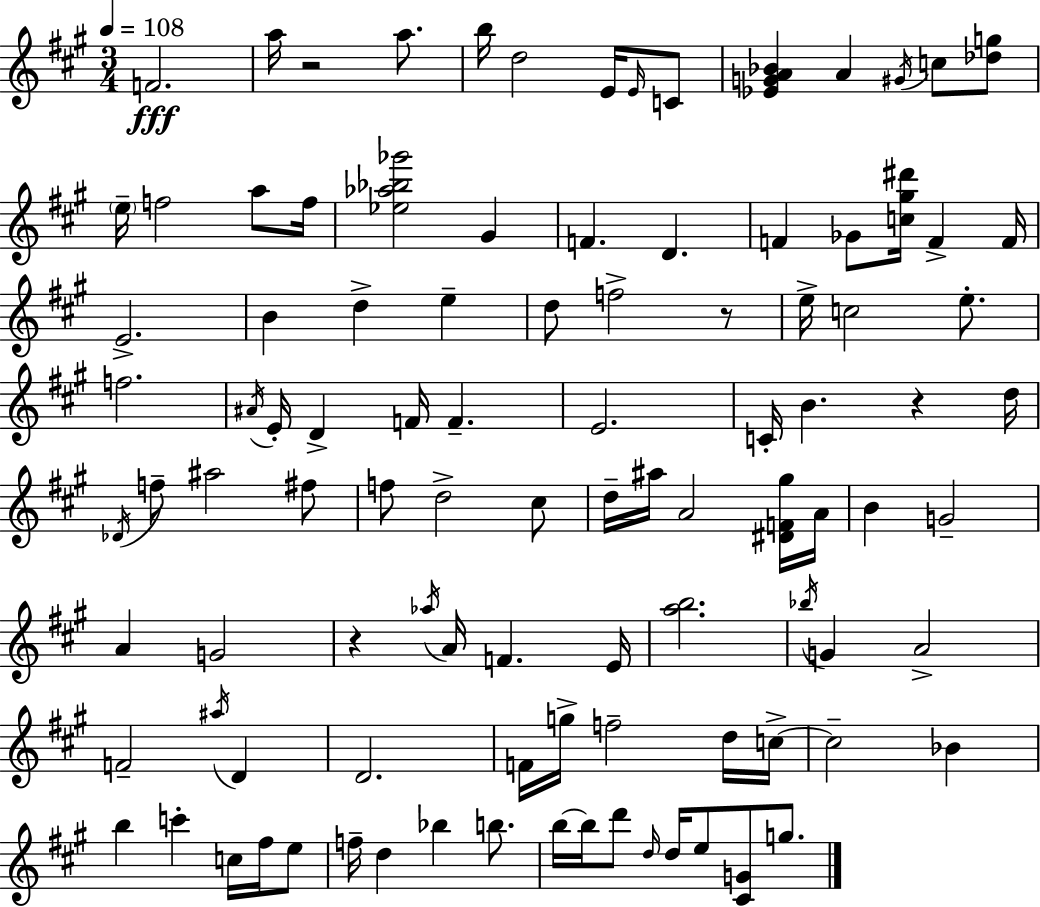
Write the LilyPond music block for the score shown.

{
  \clef treble
  \numericTimeSignature
  \time 3/4
  \key a \major
  \tempo 4 = 108
  f'2.\fff | a''16 r2 a''8. | b''16 d''2 e'16 \grace { e'16 } c'8 | <ees' g' a' bes'>4 a'4 \acciaccatura { gis'16 } c''8 <des'' g''>8 | \break \parenthesize e''16-- f''2 a''8 f''16 | <ees'' aes'' bes'' ges'''>2 gis'4 | f'4. d'4. | f'4 ges'8 <c'' gis'' dis'''>16 f'4-> f'16 | \break e'2.-> | b'4 d''4-> e''4-- | d''8 f''2-> r8 | e''16-> c''2 e''8.-. | \break f''2. | \acciaccatura { ais'16 } e'16-. d'4-> f'16 f'4.-- | e'2. | c'16-. b'4. r4 d''16 | \break \acciaccatura { des'16 } f''8-- ais''2 fis''8 | f''8 d''2-> cis''8 | d''16-- ais''16 a'2 <dis' f' gis''>16 a'16 | b'4 g'2-- | \break a'4 g'2 | r4 \acciaccatura { aes''16 } a'16 f'4. e'16 | <a'' b''>2. | \acciaccatura { bes''16 } g'4 a'2-> | \break f'2-- \acciaccatura { ais''16 } d'4 | d'2. | f'16 g''16-> f''2-- d''16 c''16->~ | c''2-- bes'4 | \break b''4 c'''4-. c''16 fis''16 e''8 | f''16-- d''4 bes''4 b''8. | b''16~ b''16 d'''8 \grace { d''16 } d''16 e''8 <cis' g'>8 g''8. | \bar "|."
}